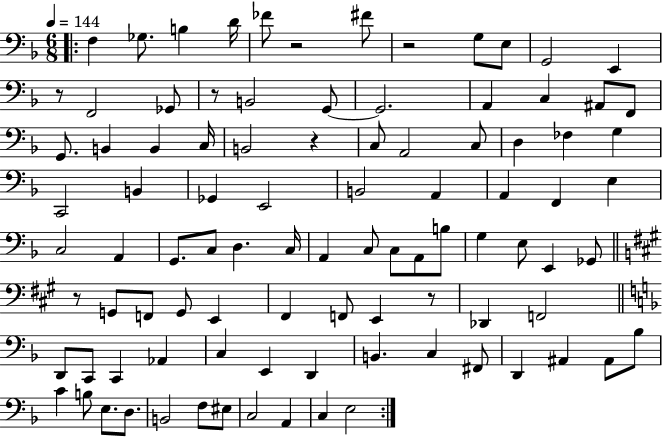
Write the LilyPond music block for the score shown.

{
  \clef bass
  \numericTimeSignature
  \time 6/8
  \key f \major
  \tempo 4 = 144
  \repeat volta 2 { \bar ".|:" f4 ges8. b4 d'16 | fes'8 r2 fis'8 | r2 g8 e8 | g,2 e,4 | \break r8 f,2 ges,8 | r8 b,2 g,8~ | g,2. | a,4 c4 ais,8 f,8 | \break g,8. b,4 b,4 c16 | b,2 r4 | c8 a,2 c8 | d4 fes4 g4 | \break c,2 b,4 | ges,4 e,2 | b,2 a,4 | a,4 f,4 e4 | \break c2 a,4 | g,8. c8 d4. c16 | a,4 c8 c8 a,8 b8 | g4 e8 e,4 ges,8 | \break \bar "||" \break \key a \major r8 g,8 f,8 g,8 e,4 | fis,4 f,8 e,4 r8 | des,4 f,2 | \bar "||" \break \key d \minor d,8 c,8 c,4 aes,4 | c4 e,4 d,4 | b,4. c4 fis,8 | d,4 ais,4 ais,8 bes8 | \break c'4 b8 e8. d8. | b,2 f8 eis8 | c2 a,4 | c4 e2 | \break }
}